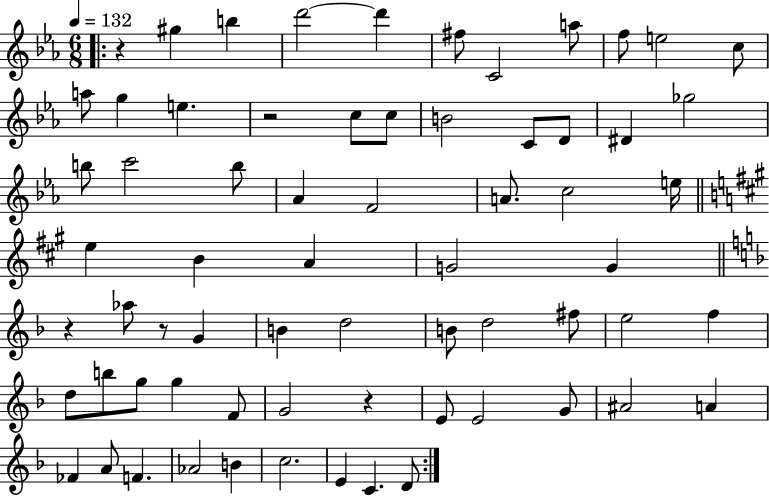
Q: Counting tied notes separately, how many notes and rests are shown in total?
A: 67